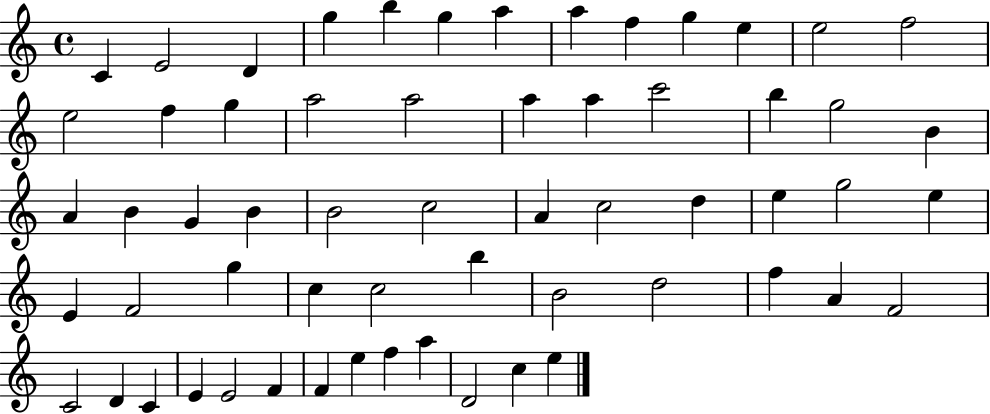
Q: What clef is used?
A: treble